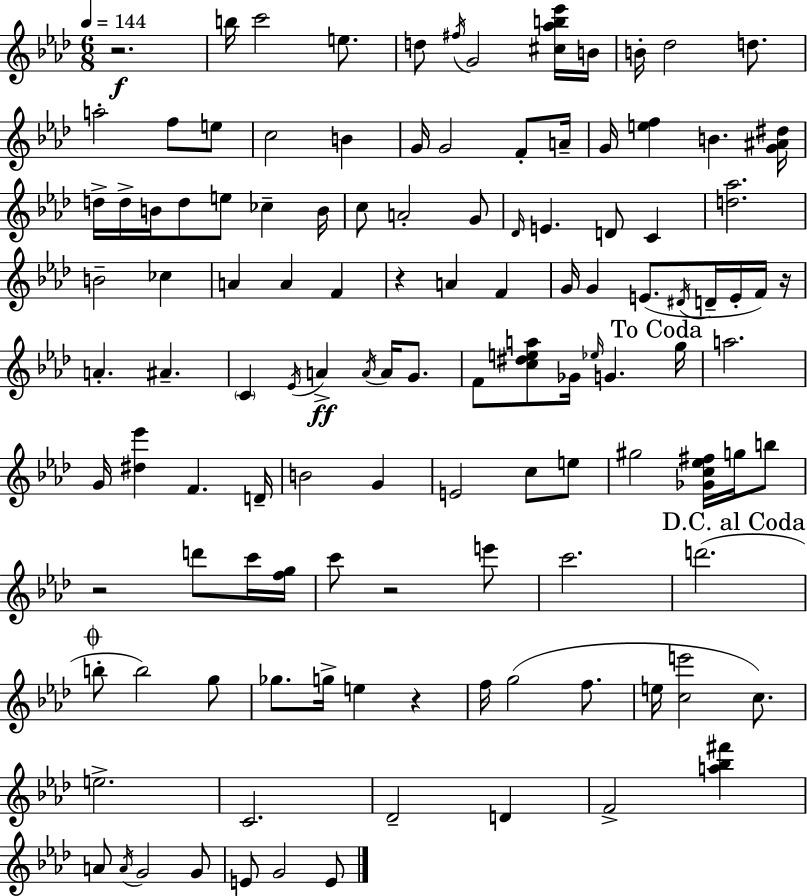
X:1
T:
M:6/8
L:1/8
Q:1/4=144
K:Ab
!f!z6 | =b/2 c'4 =e3/2 | =d {/^f/2} G4 [^ca=be']/2 =B/2 | .=B/2 d4 =d3/2 |
.=a4 f =e | c4 =B2 | G/2 G4 .F !tenuto!=A/2 | G/2 [=ef]2 =B3 [G^A^d]/2 |
!accent!=d/2 !accent!=d/2 =B/2 =d =e !tenuto!_c2 =B/2 | c .=A4 G | {D/2} =E3 =D C2 | [=da]6 |
!tenuto!=B4 _c2 | =A2 =A2 F2 | z2 =A2 F2 | G/2 G2 (=E3/2 {/^D/2} !tenuto!=D/2 .=E/2 F/2) z/2 |
.=A3 !tenuto!^A3 | C2 {/E/2} !ff!!accent!=A2 {/=A/2} =A/2 G3/2 | F [c^d=e=a] _G/2 {_e/2} =G3 =g/2 "^To Coda"| =a6 |
G/2 [^de']2 F3 !tenuto!=D/2 | =B4 G2 | =E4 c =e | ^g4 [_Gce^f]/2 =g/2 =b |
z4 =d' c'/2 [fg]/2 | c' z4 =e' | c'6 | (=d'6 "^D.C. al Coda"|
!coda!.=b =b4) g | _g3/2 !accent!=g/2 =e2 z2 | f/2 (g4 f3/2 | =e/2 [c=e']4 c3/2) |
!accent!=e6 | C6 | !tenuto!D4 =D2 | !accent!F4 [=ab^f']2 |
=A {/=A/2} G4 G | =E G4 =E |]